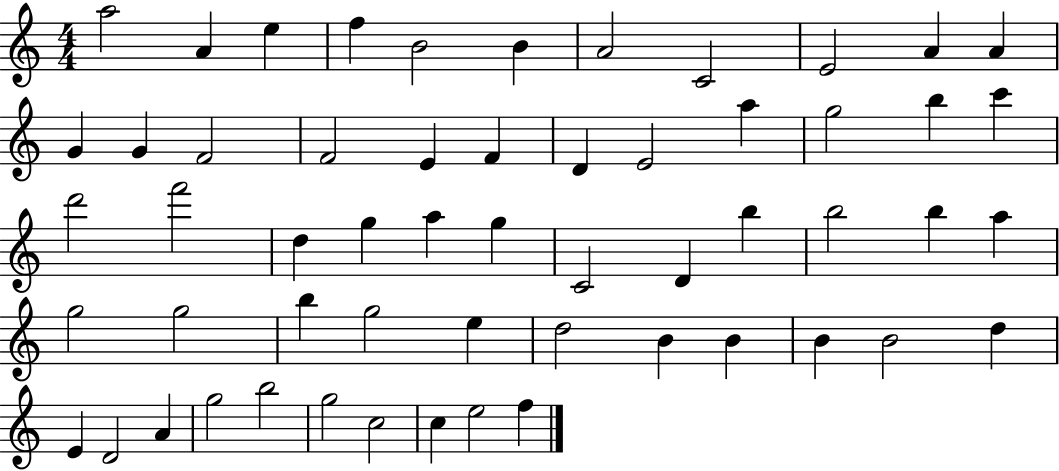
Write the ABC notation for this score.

X:1
T:
M:4/4
L:1/8
K:C
a4 A2 e2 | f2 B4 B2 | A4 C4 | E4 A2 A2 |
G2 G2 F4 | F4 E2 F2 | D2 E4 a2 | g4 b2 c'2 |
d'4 f'4 | d2 g2 a2 g2 | C4 D2 b2 | b4 b2 a2 |
g4 g4 | b2 g4 e2 | d4 B2 B2 | B2 B4 d2 |
E2 D4 A2 | g4 b4 | g4 c4 | c2 e4 f2 |]